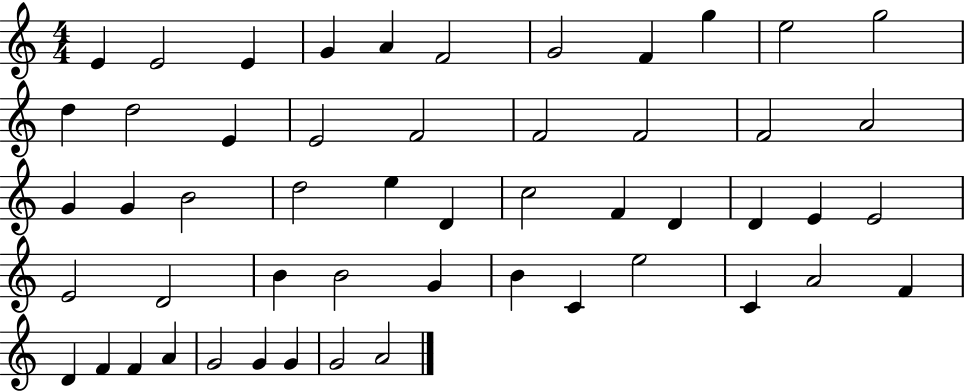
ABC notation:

X:1
T:
M:4/4
L:1/8
K:C
E2 E4 E2 | G2 A2 F4 | G4 F2 g2 | e4 g4 |
d2 d4 E2 | E4 F4 | F4 F4 | F4 A4 |
G2 G2 B4 | d4 e2 D2 | c4 F2 D2 | D2 E2 E4 |
E4 D4 | B2 B4 G2 | B2 C2 e4 | C2 A4 F2 |
D2 F2 F2 A2 | G4 G2 G2 | G4 A4 |]